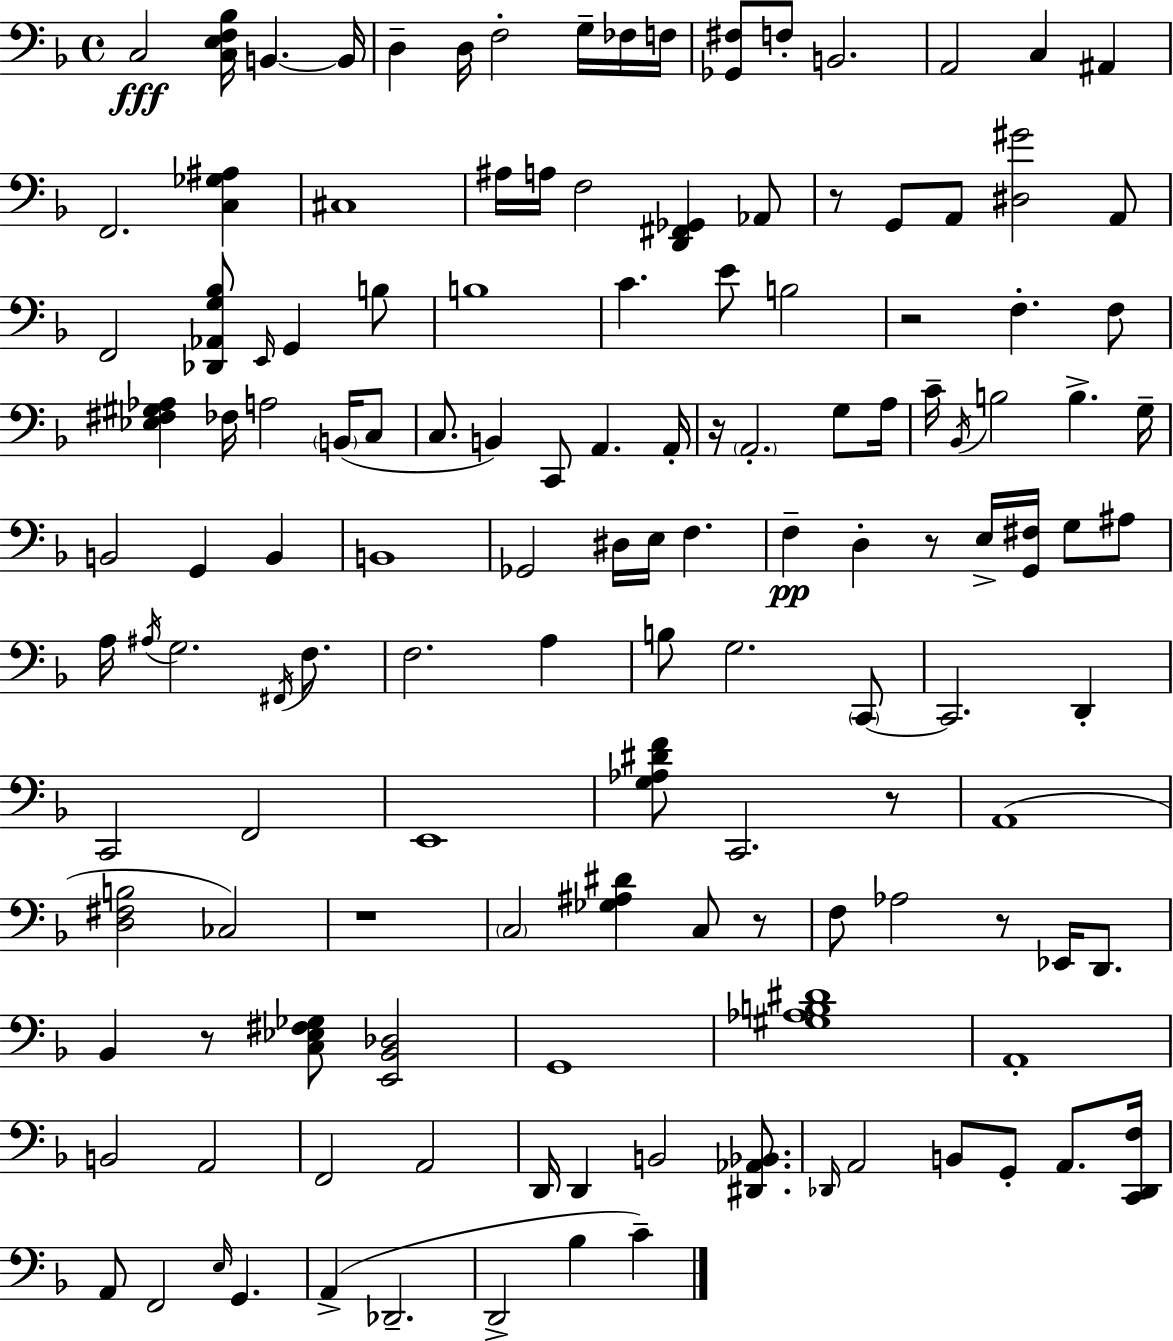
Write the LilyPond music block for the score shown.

{
  \clef bass
  \time 4/4
  \defaultTimeSignature
  \key f \major
  c2\fff <c e f bes>16 b,4.~ b,16 | d4-- d16 f2-. g16-- fes16 f16 | <ges, fis>8 f8-. b,2. | a,2 c4 ais,4 | \break f,2. <c ges ais>4 | cis1 | ais16 a16 f2 <d, fis, ges,>4 aes,8 | r8 g,8 a,8 <dis gis'>2 a,8 | \break f,2 <des, aes, g bes>8 \grace { e,16 } g,4 b8 | b1 | c'4. e'8 b2 | r2 f4.-. f8 | \break <ees fis gis aes>4 fes16 a2 \parenthesize b,16( c8 | c8. b,4) c,8 a,4. a,16-. | r16 \parenthesize a,2.-. g8 a16 | c'16-- \acciaccatura { bes,16 } b2 b4.-> g16-- | \break b,2 g,4 b,4 | b,1 | ges,2 dis16 e16 f4. | f4--\pp d4-. r8 e16-> <g, fis>16 g8 ais8 | \break a16 \acciaccatura { ais16 } g2. \acciaccatura { fis,16 } f8. | f2. a4 | b8 g2. \parenthesize c,8~ | c,2. d,4-. | \break c,2 f,2 | e,1 | <g aes dis' f'>8 c,2. r8 | a,1( | \break <d fis b>2 ces2) | r1 | \parenthesize c2 <ges ais dis'>4 c8 r8 | f8 aes2 r8 ees,16 d,8. | \break bes,4 r8 <c ees fis ges>8 <e, bes, des>2 | g,1 | <gis aes b dis'>1 | a,1-. | \break b,2 a,2 | f,2 a,2 | d,16 d,4 b,2 <dis, aes, bes,>8. | \grace { des,16 } a,2 b,8 g,8-. a,8. <c, des, f>16 | \break a,8 f,2 \grace { e16 } g,4. | a,4->( des,2.-- | d,2-> bes4 c'4--) | \bar "|."
}